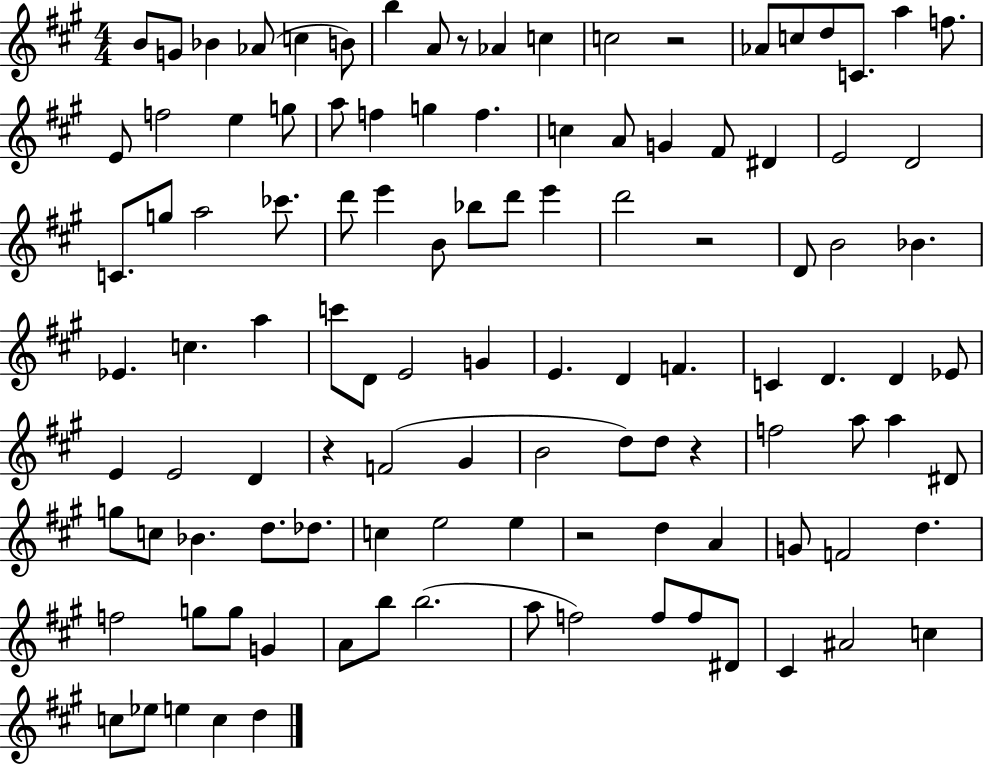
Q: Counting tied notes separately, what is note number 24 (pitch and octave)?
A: G5